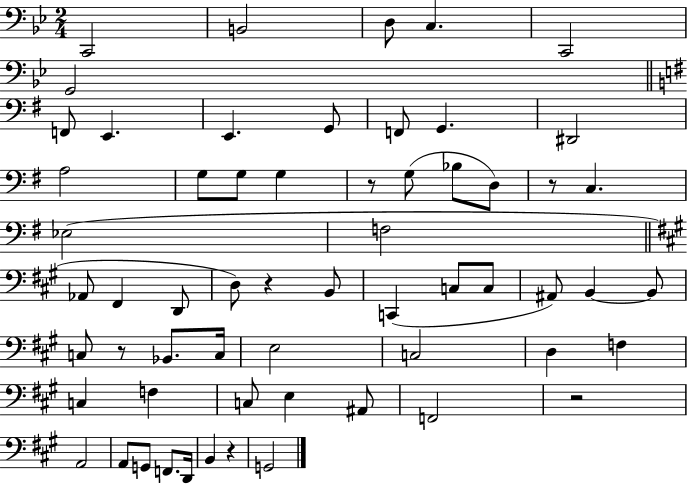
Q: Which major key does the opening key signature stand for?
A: Bb major